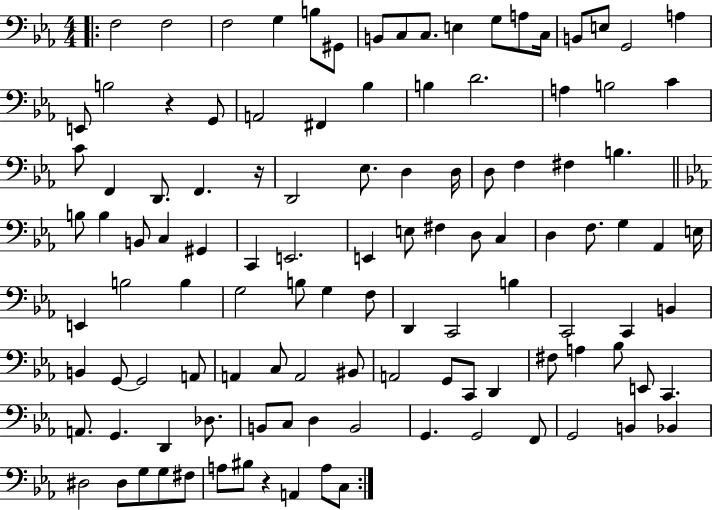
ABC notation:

X:1
T:
M:4/4
L:1/8
K:Eb clef=bass
|: F,4 F,4 | F,4 G,2 =B, ^G,, | =B,, C, C,3/2 =E,2 G, =A, C,/2 | =B,, =E, G,,4 =A,2 |
=E,, =B,4 z2 G,, | =A,,4 ^F,,2 B,2 | =B,2 D6 | =A,2 =B,4 C2 |
C F,,2 D,,3/2 F,,3 z/2 | D,,4 E,3/2 D,2 D,/2 | D, F,2 ^F,2 =B,3 ||
K:Cm clef=bass
=B, =B,2 =B,, C,2 ^G,,2 | C,,2 =E,,6 | =E,,2 =E, ^F,2 D, C,2 | D,2 F,3/2 G,2 A,,2 =E,/2 |
=E,,2 =B,4 =B,2 | G,4 =B, G,2 F, | D,,2 C,,4 =B,2 | C,,4 C,,2 =B,,2 |
=B,,2 G,,- G,,4 =A,, | =A,,2 C, =A,,4 ^B,, | =A,,4 G,, C,, D,,2 | ^F, =A,2 B, =E,, C,,3 |
=A,,3/2 G,,3 D,,2 _D,3/2 | =B,, C, D,2 =B,,4 | G,,3 G,,4 F,, | G,,4 =B,,2 _B,,2 |
^D,4 ^D, G, G, ^F, | =A, ^B, z2 =A,,2 =A, C, :|